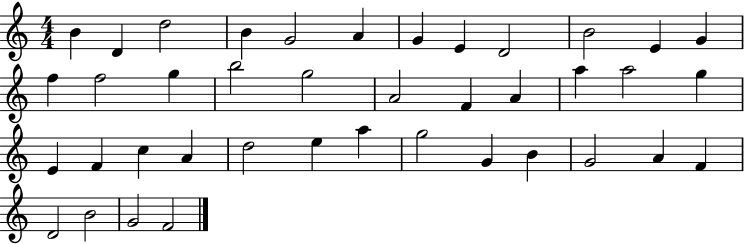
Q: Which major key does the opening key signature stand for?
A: C major